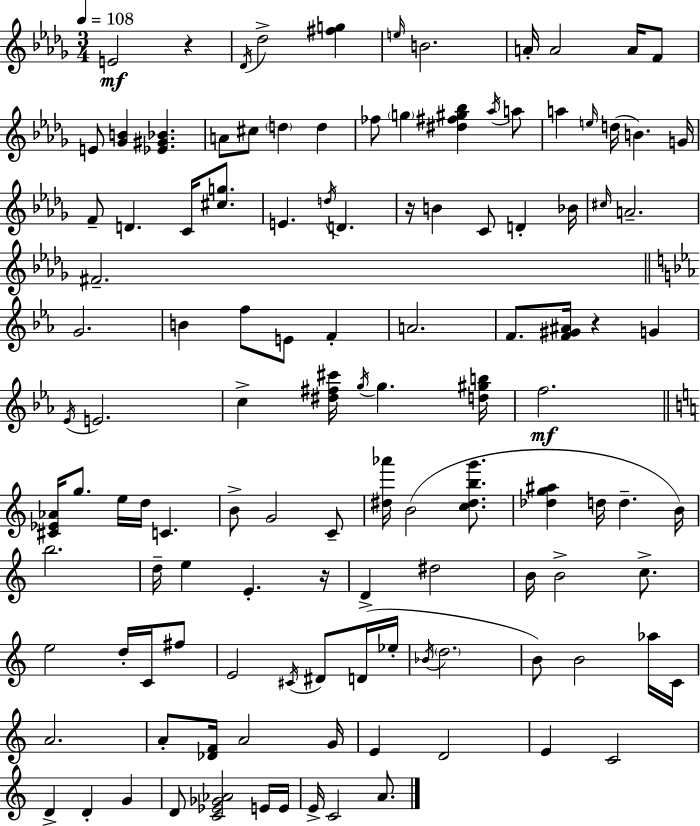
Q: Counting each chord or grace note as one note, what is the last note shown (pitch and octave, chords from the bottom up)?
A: A4